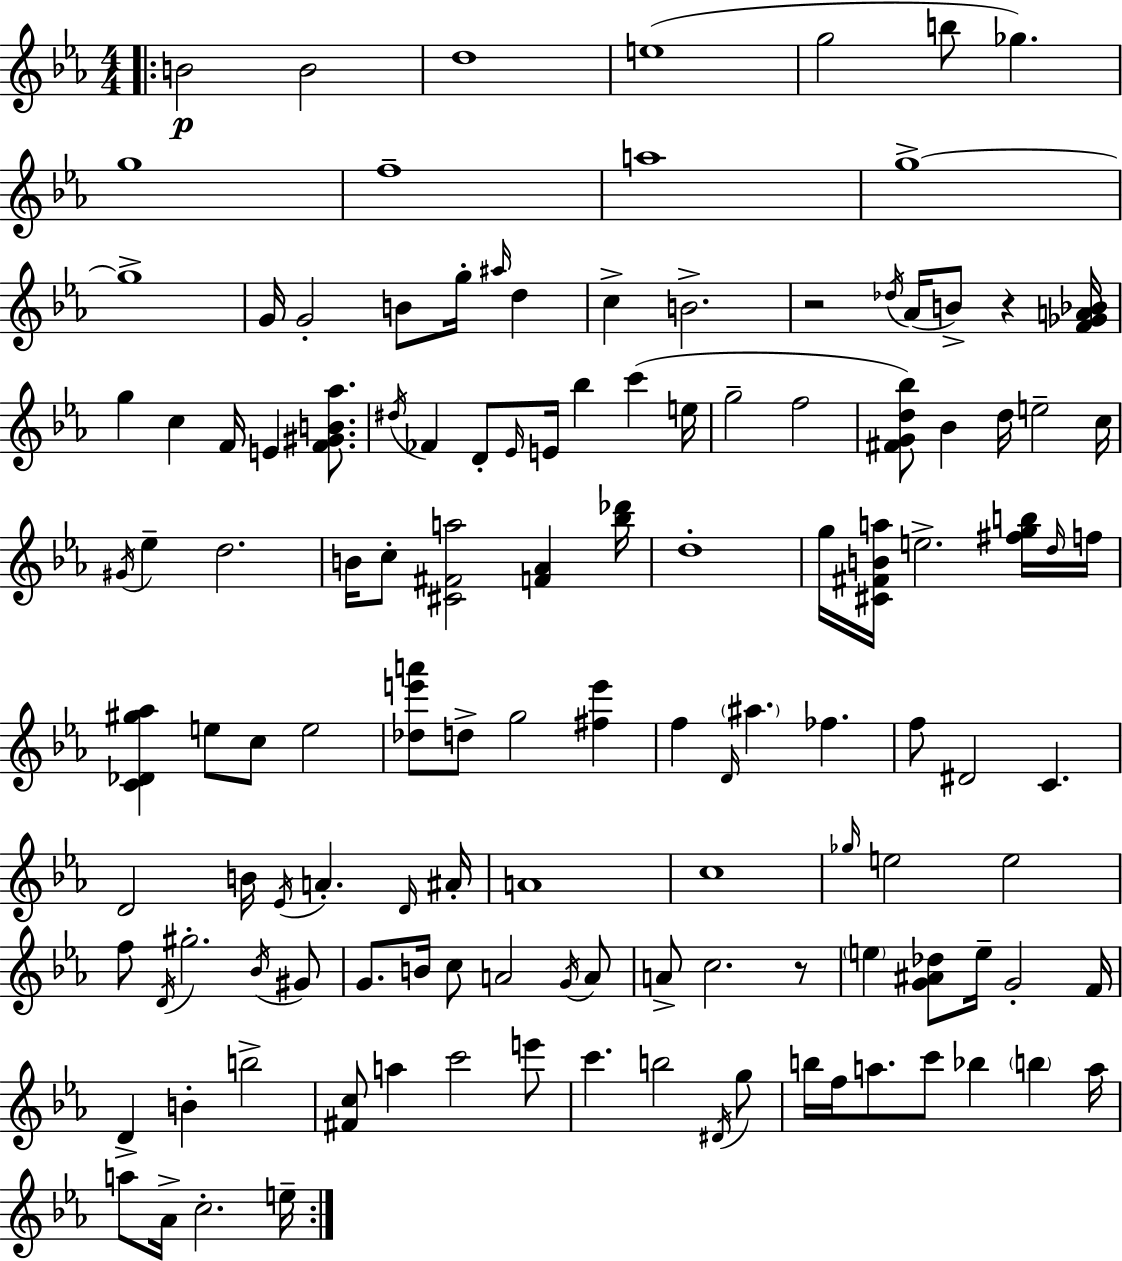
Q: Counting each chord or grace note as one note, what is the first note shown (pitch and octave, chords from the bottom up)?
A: B4